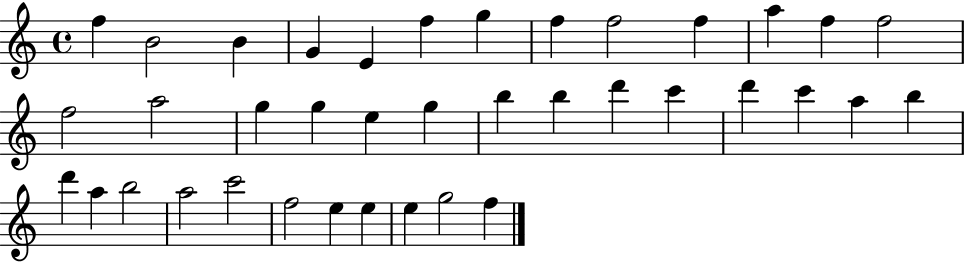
F5/q B4/h B4/q G4/q E4/q F5/q G5/q F5/q F5/h F5/q A5/q F5/q F5/h F5/h A5/h G5/q G5/q E5/q G5/q B5/q B5/q D6/q C6/q D6/q C6/q A5/q B5/q D6/q A5/q B5/h A5/h C6/h F5/h E5/q E5/q E5/q G5/h F5/q